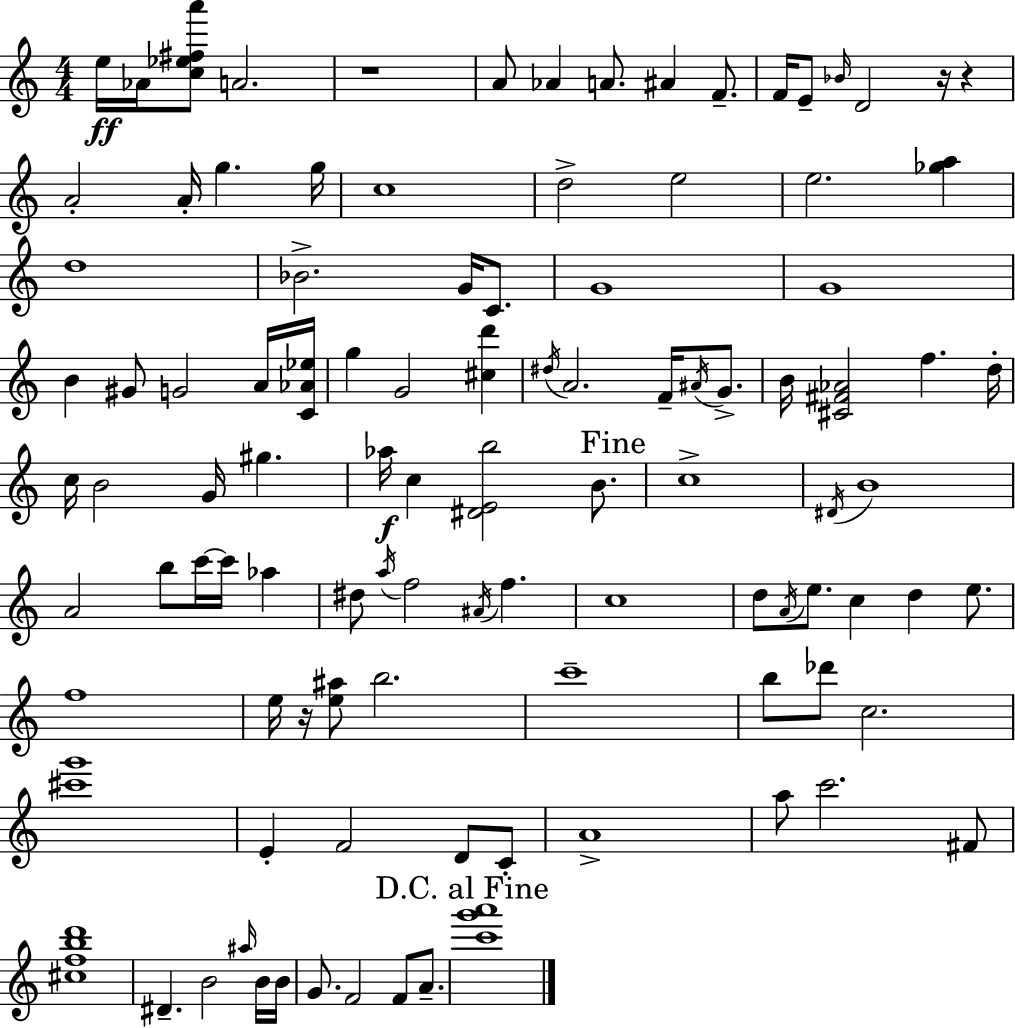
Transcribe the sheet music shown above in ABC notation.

X:1
T:
M:4/4
L:1/8
K:Am
!ff!e/2 _A/2 [c_e^f=a'] =A6 | z8 | A _A2 =A3/2 ^A2 !tenuto!F3/2 | F/2 !tenuto!E {_B/2} D4 z/2 z2 |
.A4 .A/2 g3 g/2 | c8 | !accent!d4 e4 | e6 [_ga]2 |
d8 | !accent!_B6 G/2 C3/2 | G8 | G8 |
B2 ^G =G4 A/2 [C_A_e]/2 | g2 G4 [^cd']2 | {/^d/2} A6 !tenuto!F/2 {/^A/2} !accent!G3/2 | B/2 [^C^F_A]4 =f3 .d/2 |
c/2 B4 G/2 ^g3 | !f!_a/2 c2 [^DEb]4 B3/2 "^Fine"| !accent!c8 | {/^D/2} B8 |
A4 b c'/2- c'/2 _a2 | ^d {/a/2} f4 {/^A/2} f3 | c8 | d {/A/2} e3/2 c2 d2 e3/2 |
f8 | e/2 z/2 [e^a] b6 | !tenuto!c'8 | b _d' c6 |
[^c'g']8 | .E2 F4 D .C | !accent!A8 | a c'6 ^F |
[^cfbd']8 | !tenuto!^D3 B4 {^a/2} B/2 B/2 | G3/2 F4 F !tenuto!A3/2 | [c'g'a']8 "^D.C. al Fine"|]